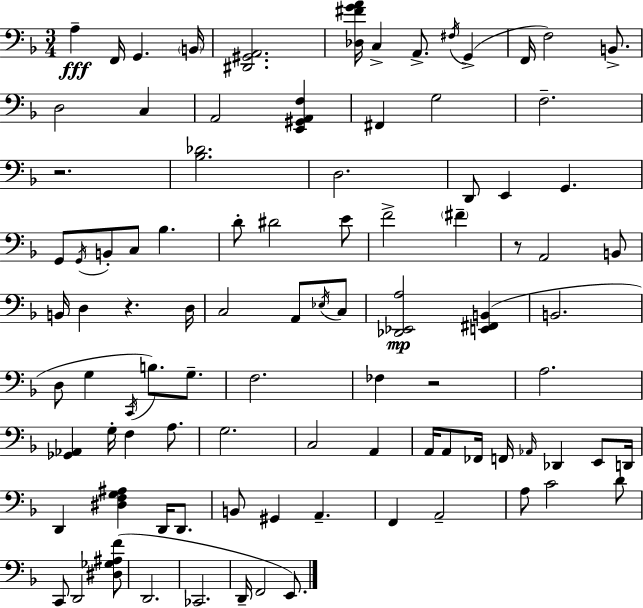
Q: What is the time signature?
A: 3/4